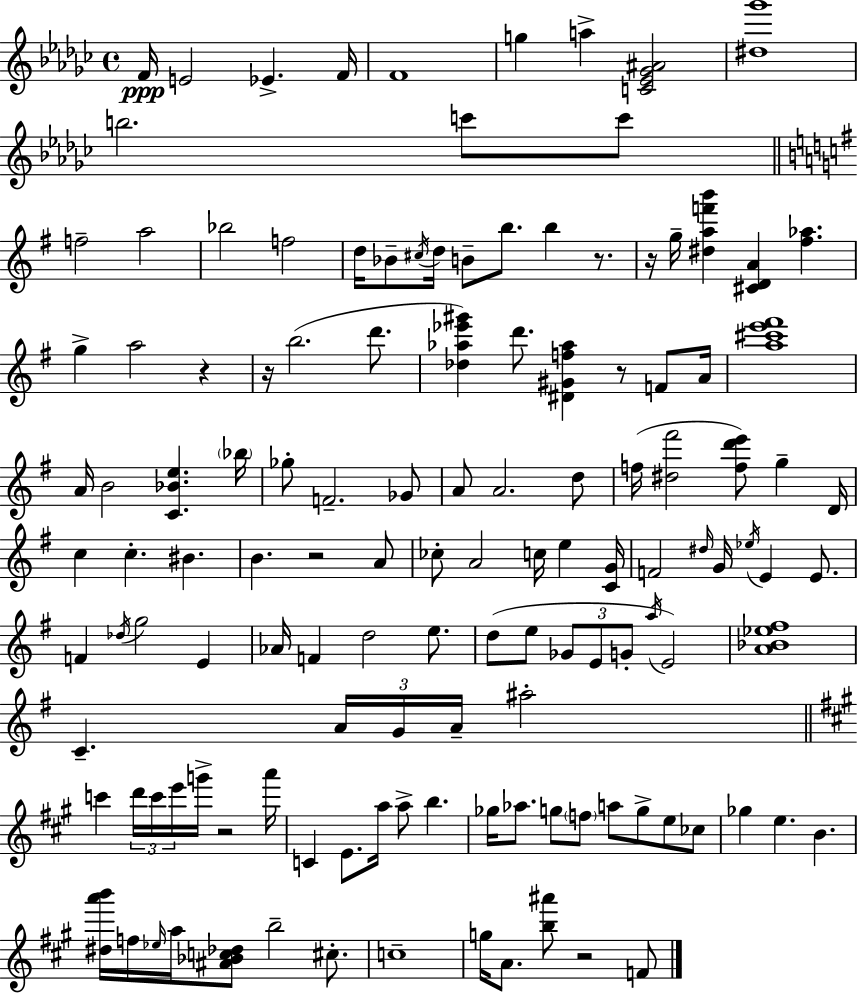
{
  \clef treble
  \time 4/4
  \defaultTimeSignature
  \key ees \minor
  f'16\ppp e'2 ees'4.-> f'16 | f'1 | g''4 a''4-> <c' ees' ges' ais'>2 | <dis'' ges'''>1 | \break b''2. c'''8 c'''8 | \bar "||" \break \key g \major f''2-- a''2 | bes''2 f''2 | d''16 bes'8-- \acciaccatura { cis''16 } d''16 b'8-- b''8. b''4 r8. | r16 g''16-- <dis'' a'' f''' b'''>4 <cis' d' a'>4 <fis'' aes''>4. | \break g''4-> a''2 r4 | r16 b''2.( d'''8. | <des'' aes'' ees''' gis'''>4) d'''8. <dis' gis' f'' aes''>4 r8 f'8 a'16 | <a'' cis''' e''' fis'''>1 | \break a'16 b'2 <c' bes' e''>4. \parenthesize bes''16 | ges''8-. f'2.-- ges'8 | a'8 a'2. d''8 | f''16( <dis'' fis'''>2 <f'' d''' e'''>8) g''4-- d'16 | \break c''4 c''4.-. bis'4. | b'4. r2 a'8 | ces''8-. a'2 c''16 e''4 <c' g'>16 | f'2 \grace { dis''16 } g'16 \acciaccatura { ees''16 } e'4 e'8. | \break f'4 \acciaccatura { des''16 } g''2 e'4 | aes'16 f'4 d''2 e''8. | d''8( e''8 \tuplet 3/2 { ges'8 e'8 g'8-. } \acciaccatura { a''16 }) e'2 | <a' bes' ees'' fis''>1 | \break c'4.-- \tuplet 3/2 { a'16 g'16 a'16-- } ais''2-. | \bar "||" \break \key a \major c'''4 \tuplet 3/2 { d'''16 c'''16 e'''16 } g'''16-> r2 a'''16 | c'4 e'8. a''16 a''8-> b''4. | ges''16 aes''8. g''8 \parenthesize f''8 a''8 g''8-> e''8 ces''8 | ges''4 e''4. b'4. | \break <dis'' a''' b'''>16 f''16 \grace { ees''16 } a''16 <ais' bes' c'' des''>8 b''2-- cis''8.-. | c''1-- | g''16 a'8. <b'' ais'''>8 r2 f'8 | \bar "|."
}